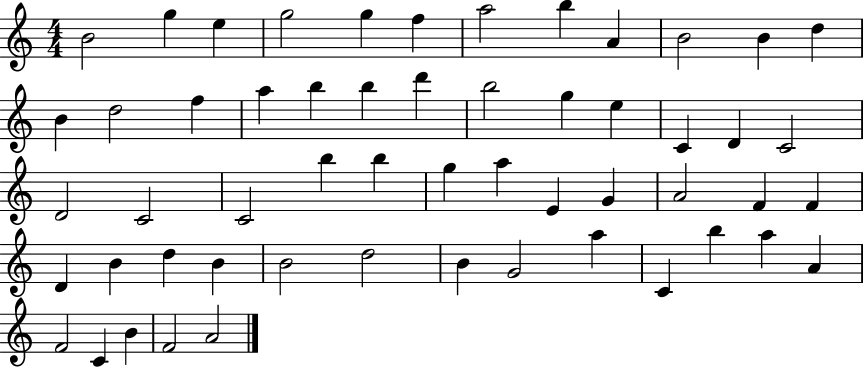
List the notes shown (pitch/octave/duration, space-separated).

B4/h G5/q E5/q G5/h G5/q F5/q A5/h B5/q A4/q B4/h B4/q D5/q B4/q D5/h F5/q A5/q B5/q B5/q D6/q B5/h G5/q E5/q C4/q D4/q C4/h D4/h C4/h C4/h B5/q B5/q G5/q A5/q E4/q G4/q A4/h F4/q F4/q D4/q B4/q D5/q B4/q B4/h D5/h B4/q G4/h A5/q C4/q B5/q A5/q A4/q F4/h C4/q B4/q F4/h A4/h